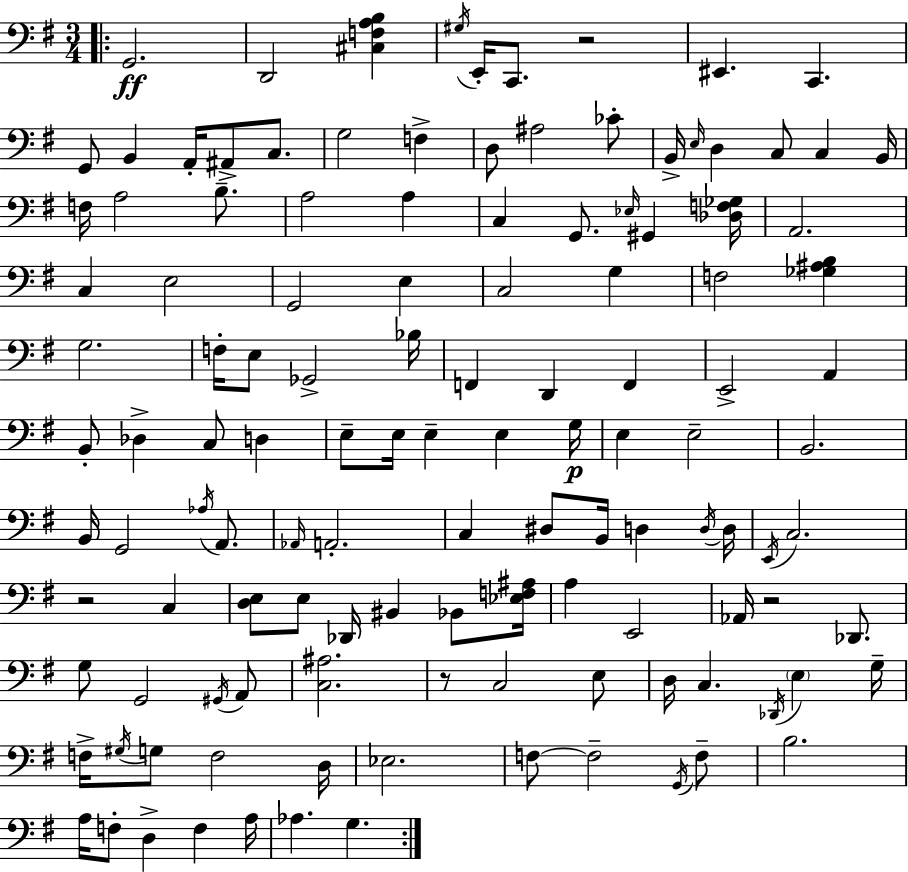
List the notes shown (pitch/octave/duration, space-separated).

G2/h. D2/h [C#3,F3,A3,B3]/q {G#3/s} E2/s C2/e. R/h E#2/q. C2/q. G2/e B2/q A2/s A#2/e C3/e. G3/h F3/q D3/e A#3/h Cb4/e B2/s {E3/s} D3/q C3/e C3/q B2/s F3/s A3/h B3/e. A3/h A3/q C3/q G2/e. {Eb3/s} G#2/q [Db3,F3,Gb3]/s A2/h. C3/q E3/h G2/h E3/q C3/h G3/q F3/h [Gb3,A#3,B3]/q G3/h. F3/s E3/e Gb2/h Bb3/s F2/q D2/q F2/q E2/h A2/q B2/e Db3/q C3/e D3/q E3/e E3/s E3/q E3/q G3/s E3/q E3/h B2/h. B2/s G2/h {Ab3/s} A2/e. {Ab2/s} A2/h. C3/q D#3/e B2/s D3/q {D3/s} D3/s {E2/s} C3/h. R/h C3/q [D3,E3]/e E3/e Db2/s B#2/q Bb2/e [Eb3,F3,A#3]/s A3/q E2/h Ab2/s R/h Db2/e. G3/e G2/h {G#2/s} A2/e [C3,A#3]/h. R/e C3/h E3/e D3/s C3/q. {Db2/s} E3/q G3/s F3/s {G#3/s} G3/e F3/h D3/s Eb3/h. F3/e F3/h {G2/s} F3/e B3/h. A3/s F3/e D3/q F3/q A3/s Ab3/q. G3/q.